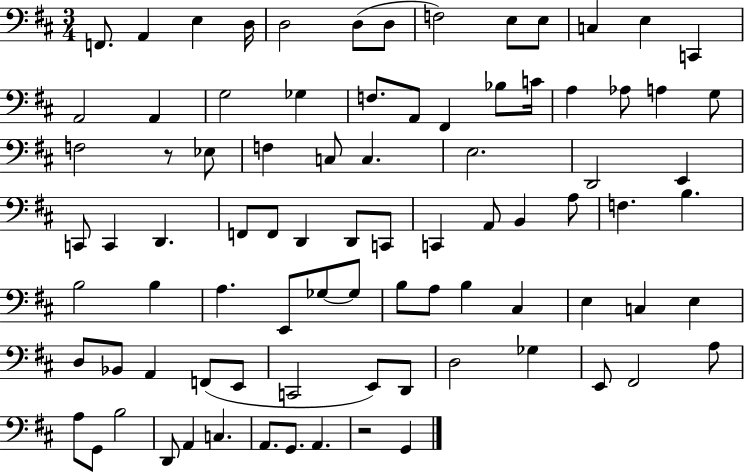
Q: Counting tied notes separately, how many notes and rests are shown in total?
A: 86